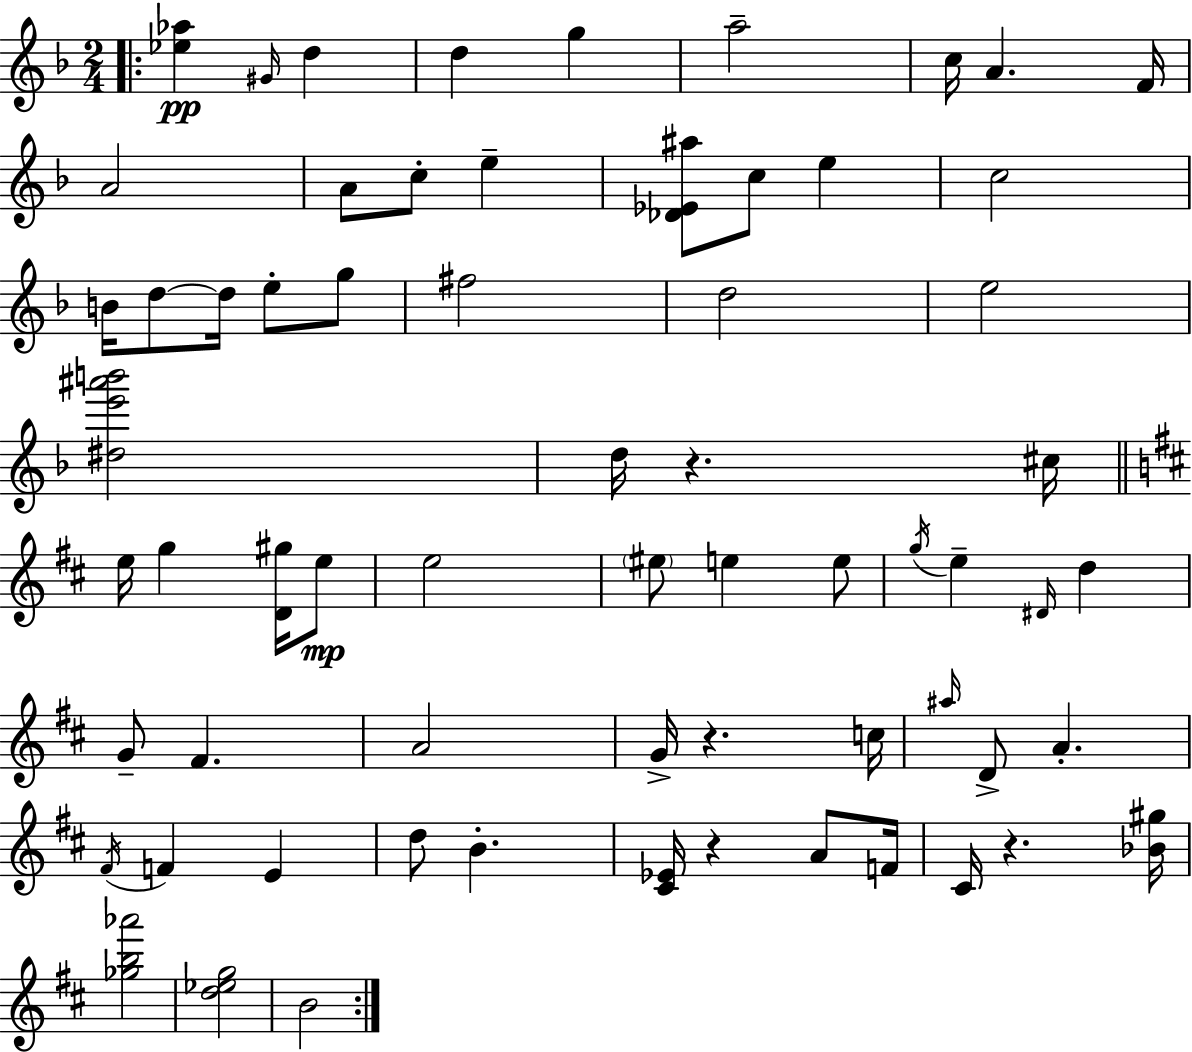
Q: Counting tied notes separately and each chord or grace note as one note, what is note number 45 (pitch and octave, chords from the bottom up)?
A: C5